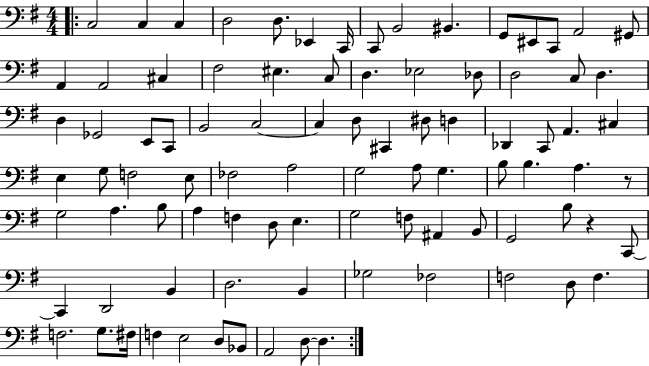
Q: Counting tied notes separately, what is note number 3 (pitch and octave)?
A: C3